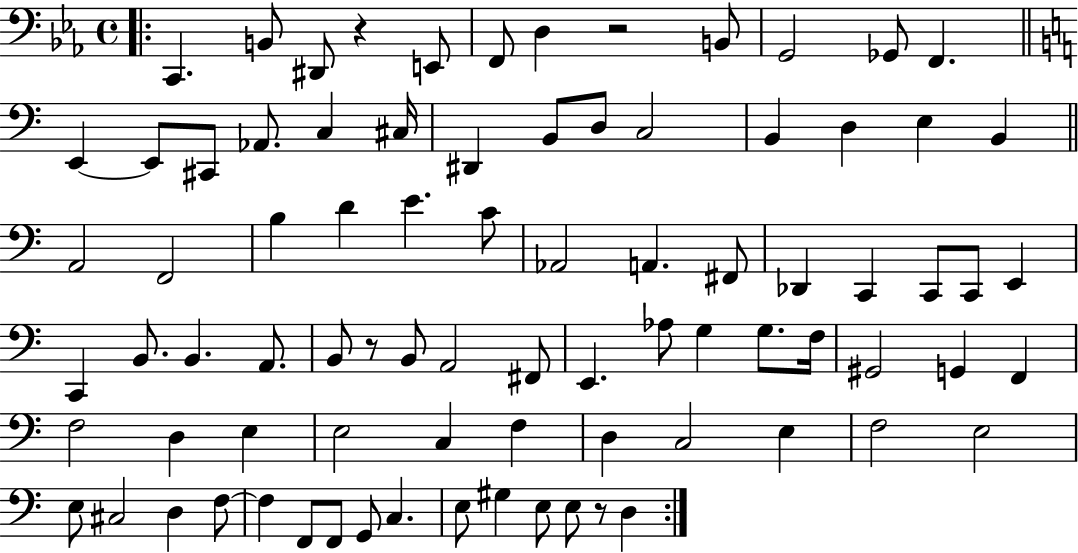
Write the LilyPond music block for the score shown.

{
  \clef bass
  \time 4/4
  \defaultTimeSignature
  \key ees \major
  \repeat volta 2 { \bar ".|:" c,4. b,8 dis,8 r4 e,8 | f,8 d4 r2 b,8 | g,2 ges,8 f,4. | \bar "||" \break \key c \major e,4~ e,8 cis,8 aes,8. c4 cis16 | dis,4 b,8 d8 c2 | b,4 d4 e4 b,4 | \bar "||" \break \key c \major a,2 f,2 | b4 d'4 e'4. c'8 | aes,2 a,4. fis,8 | des,4 c,4 c,8 c,8 e,4 | \break c,4 b,8. b,4. a,8. | b,8 r8 b,8 a,2 fis,8 | e,4. aes8 g4 g8. f16 | gis,2 g,4 f,4 | \break f2 d4 e4 | e2 c4 f4 | d4 c2 e4 | f2 e2 | \break e8 cis2 d4 f8~ | f4 f,8 f,8 g,8 c4. | e8 gis4 e8 e8 r8 d4 | }
}